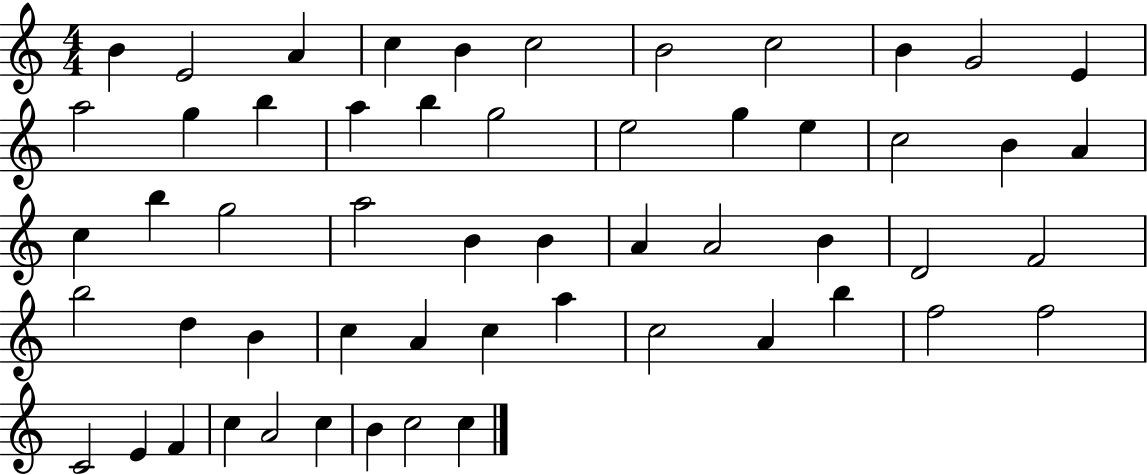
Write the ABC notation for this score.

X:1
T:
M:4/4
L:1/8
K:C
B2 E4 A2 | c2 B2 c4 | B4 c4 | B2 G4 E2 |
a4 g2 b2 | a2 b2 g4 | e4 g2 e2 | c4 B2 A2 |
c2 b2 g4 | a4 B2 B2 | A2 A4 B2 | D4 F4 |
b4 d2 B2 | c2 A2 c2 a2 | c4 A2 b2 | f4 f4 |
C4 E2 F2 | c2 A4 c2 | B2 c4 c2 |]